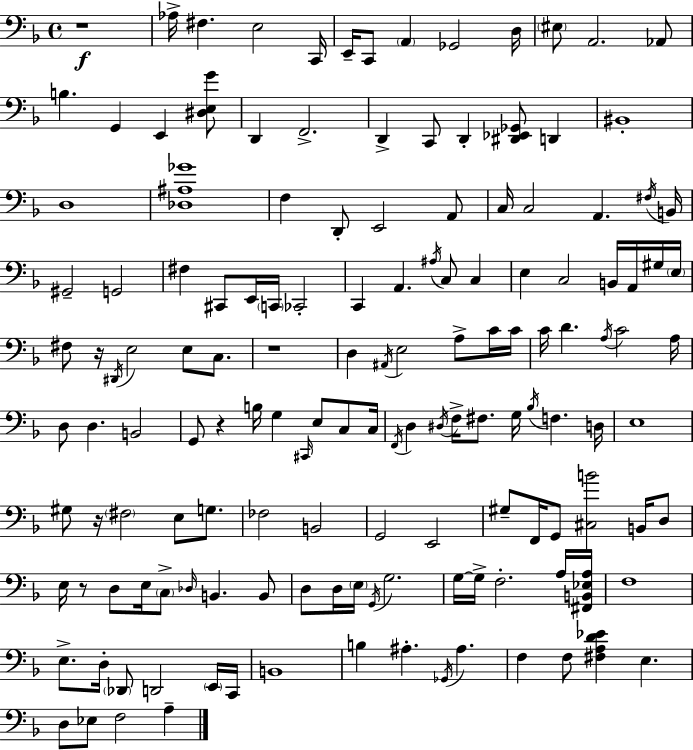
{
  \clef bass
  \time 4/4
  \defaultTimeSignature
  \key d \minor
  r1\f | aes16-> fis4. e2 c,16 | e,16-- c,8 \parenthesize a,4 ges,2 d16 | \parenthesize eis8 a,2. aes,8 | \break b4. g,4 e,4 <dis e g'>8 | d,4 f,2.-> | d,4-> c,8 d,4-. <dis, ees, ges,>8 d,4 | bis,1-. | \break d1 | <des ais ges'>1 | f4 d,8-. e,2 a,8 | c16 c2 a,4. \acciaccatura { fis16 } b,16 | \break gis,2-- g,2 | fis4 cis,8 e,16 \parenthesize c,16 ces,2-. | c,4 a,4. \acciaccatura { ais16 } c8 c4 | e4 c2 b,16 a,16 gis16 \parenthesize e16 | \break fis8 r16 \acciaccatura { dis,16 } e2 e8 c8. | r1 | d4 \acciaccatura { ais,16 } e2 a8-> c'16 c'16 | c'16 d'4. \acciaccatura { a16 } c'2 a16 | \break d8 d4. b,2 | g,8 r4 b16 g4 \grace { cis,16 } e8 c8 c16 | \acciaccatura { f,16 } d4 \acciaccatura { dis16 } f16-> fis8. g16 \acciaccatura { bes16 } f4. d16 | e1 | \break gis8 r16 \parenthesize fis2 e8 g8. | fes2 b,2 | g,2 e,2 | gis8-- f,16 g,8 <cis b'>2 b,16 d8 | \break e16 r8 d8 e16 \parenthesize c8-> \grace { des16 } b,4. b,8 | d8 d16 \parenthesize e16 \acciaccatura { g,16 } g2. | g16~ g16-> f2.-. a16 <fis, b, ees a>16 | f1 | \break e8.-> d16-. \parenthesize des,8 d,2 \parenthesize e,16 c,16 | b,1 | b4 ais4.-. \acciaccatura { ges,16 } ais4. | f4 f8 <fis a d' ees'>4 e4. | \break d8 ees8 f2 a4-- | \bar "|."
}